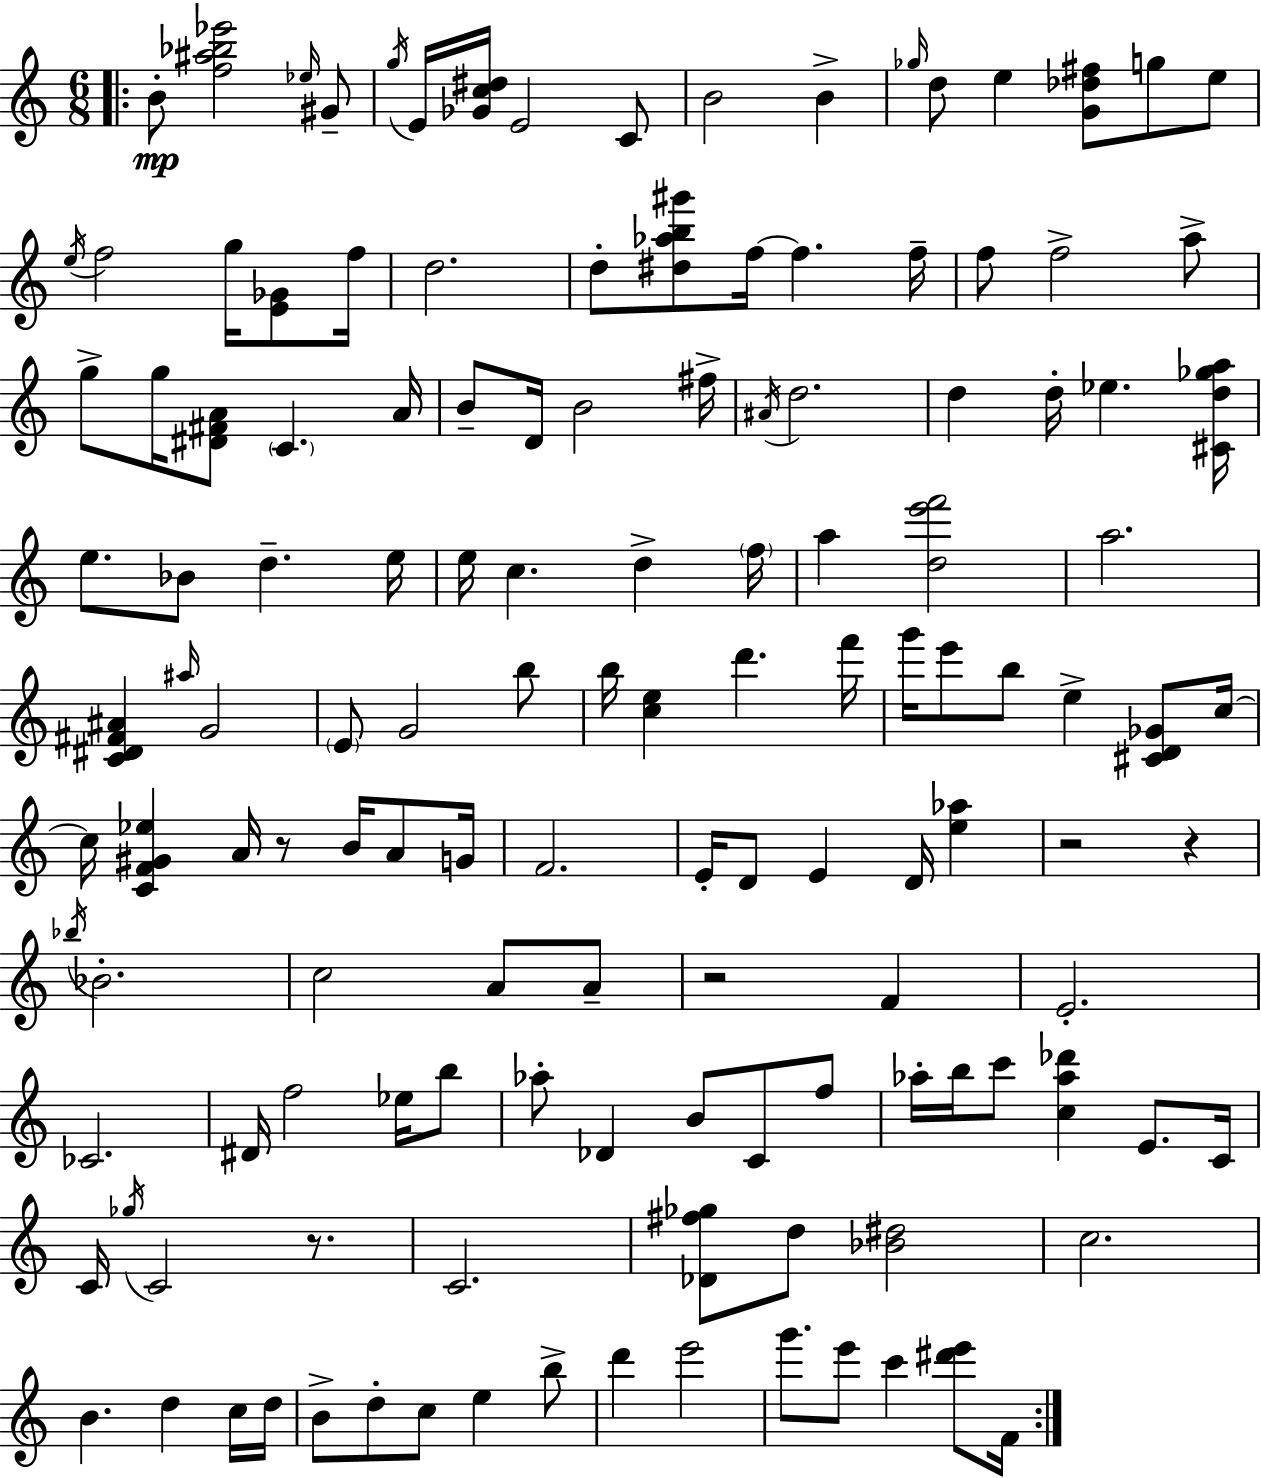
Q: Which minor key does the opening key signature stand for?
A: A minor